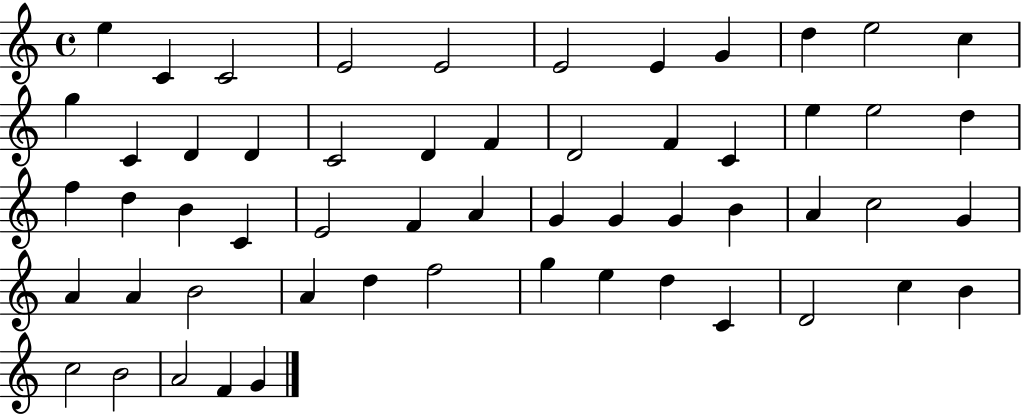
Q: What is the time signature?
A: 4/4